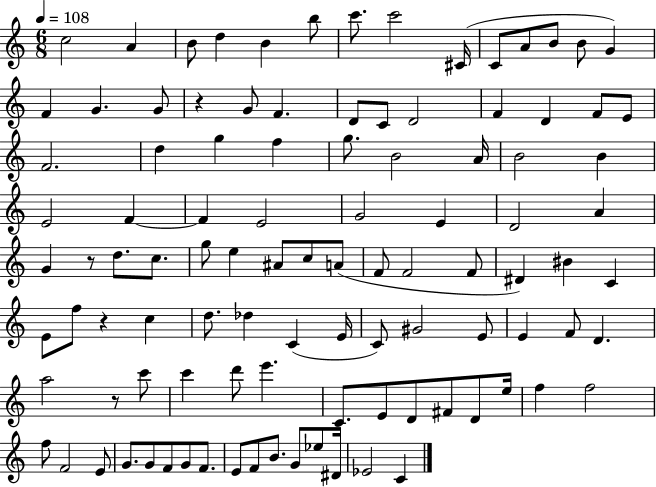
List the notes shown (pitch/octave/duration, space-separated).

C5/h A4/q B4/e D5/q B4/q B5/e C6/e. C6/h C#4/s C4/e A4/e B4/e B4/e G4/q F4/q G4/q. G4/e R/q G4/e F4/q. D4/e C4/e D4/h F4/q D4/q F4/e E4/e F4/h. D5/q G5/q F5/q G5/e. B4/h A4/s B4/h B4/q E4/h F4/q F4/q E4/h G4/h E4/q D4/h A4/q G4/q R/e D5/e. C5/e. G5/e E5/q A#4/e C5/e A4/e F4/e F4/h F4/e D#4/q B#4/q C4/q E4/e F5/e R/q C5/q D5/e. Db5/q C4/q E4/s C4/e G#4/h E4/e E4/q F4/e D4/q. A5/h R/e C6/e C6/q D6/e E6/q. C4/e. E4/e D4/e F#4/e D4/e E5/s F5/q F5/h F5/e F4/h E4/e G4/e. G4/e F4/e G4/e F4/e. E4/e F4/e B4/e. G4/e Eb5/e D#4/s Eb4/h C4/q